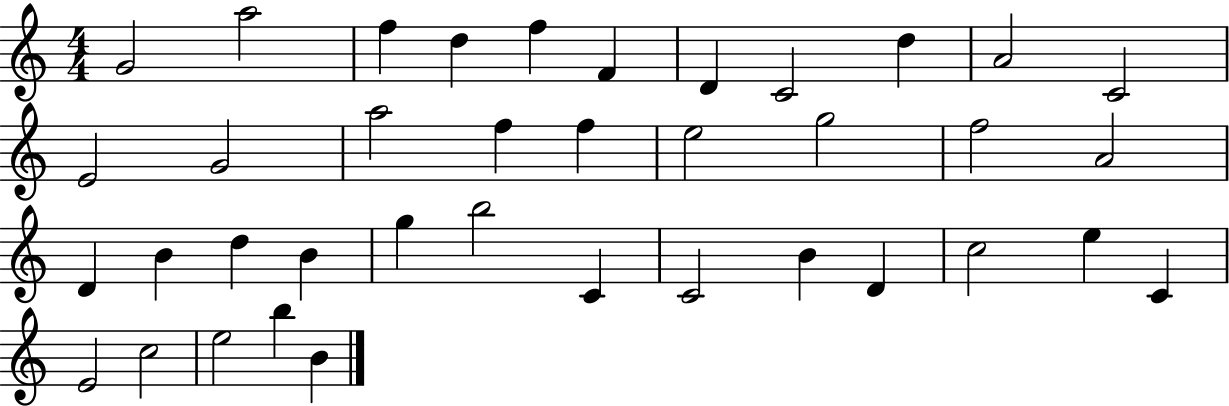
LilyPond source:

{
  \clef treble
  \numericTimeSignature
  \time 4/4
  \key c \major
  g'2 a''2 | f''4 d''4 f''4 f'4 | d'4 c'2 d''4 | a'2 c'2 | \break e'2 g'2 | a''2 f''4 f''4 | e''2 g''2 | f''2 a'2 | \break d'4 b'4 d''4 b'4 | g''4 b''2 c'4 | c'2 b'4 d'4 | c''2 e''4 c'4 | \break e'2 c''2 | e''2 b''4 b'4 | \bar "|."
}